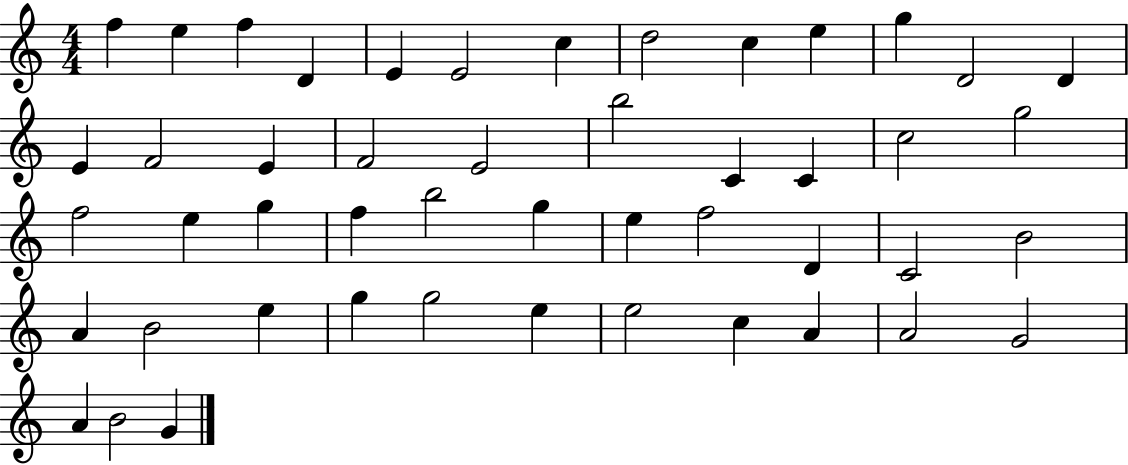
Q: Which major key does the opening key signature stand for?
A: C major